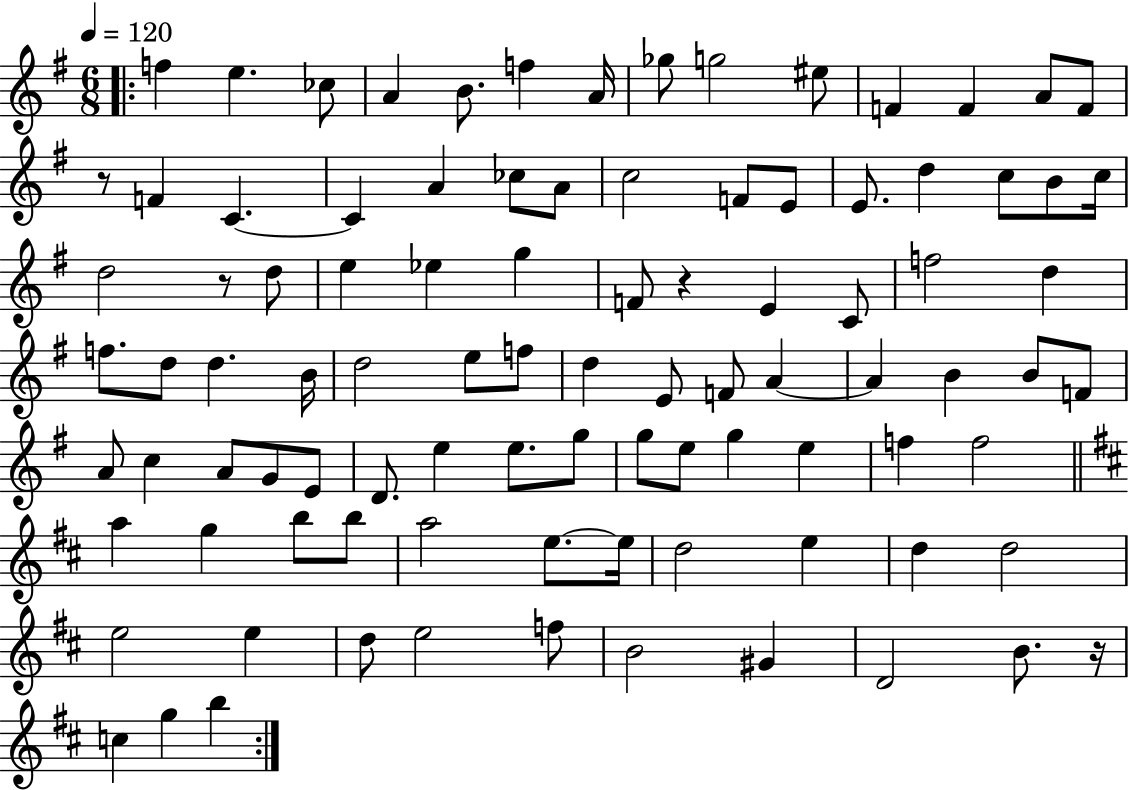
F5/q E5/q. Cb5/e A4/q B4/e. F5/q A4/s Gb5/e G5/h E#5/e F4/q F4/q A4/e F4/e R/e F4/q C4/q. C4/q A4/q Cb5/e A4/e C5/h F4/e E4/e E4/e. D5/q C5/e B4/e C5/s D5/h R/e D5/e E5/q Eb5/q G5/q F4/e R/q E4/q C4/e F5/h D5/q F5/e. D5/e D5/q. B4/s D5/h E5/e F5/e D5/q E4/e F4/e A4/q A4/q B4/q B4/e F4/e A4/e C5/q A4/e G4/e E4/e D4/e. E5/q E5/e. G5/e G5/e E5/e G5/q E5/q F5/q F5/h A5/q G5/q B5/e B5/e A5/h E5/e. E5/s D5/h E5/q D5/q D5/h E5/h E5/q D5/e E5/h F5/e B4/h G#4/q D4/h B4/e. R/s C5/q G5/q B5/q